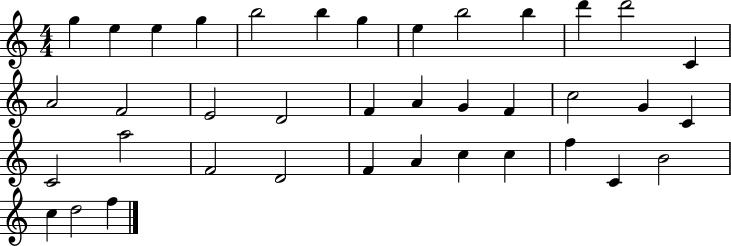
{
  \clef treble
  \numericTimeSignature
  \time 4/4
  \key c \major
  g''4 e''4 e''4 g''4 | b''2 b''4 g''4 | e''4 b''2 b''4 | d'''4 d'''2 c'4 | \break a'2 f'2 | e'2 d'2 | f'4 a'4 g'4 f'4 | c''2 g'4 c'4 | \break c'2 a''2 | f'2 d'2 | f'4 a'4 c''4 c''4 | f''4 c'4 b'2 | \break c''4 d''2 f''4 | \bar "|."
}